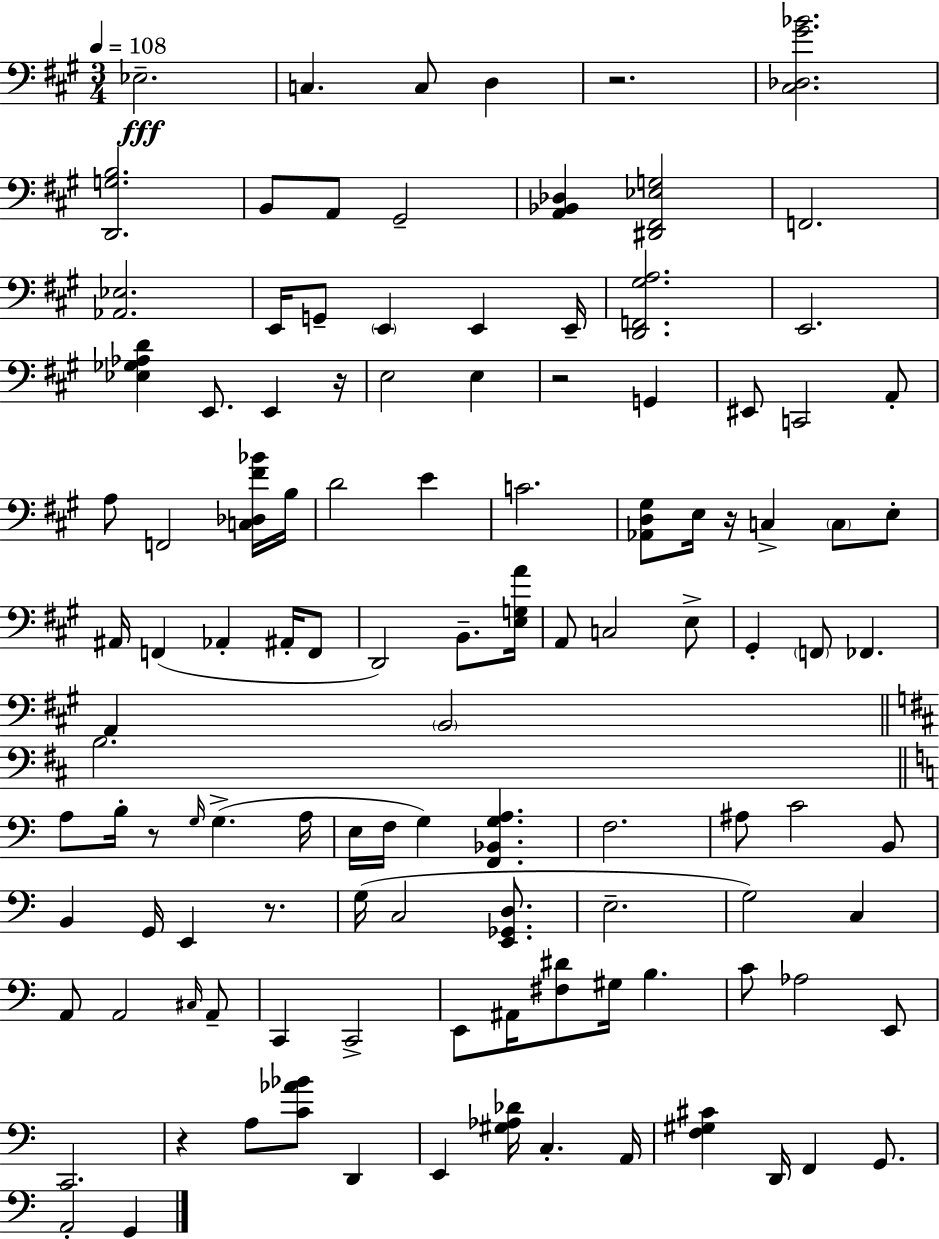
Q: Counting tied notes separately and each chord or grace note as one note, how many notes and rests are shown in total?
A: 115